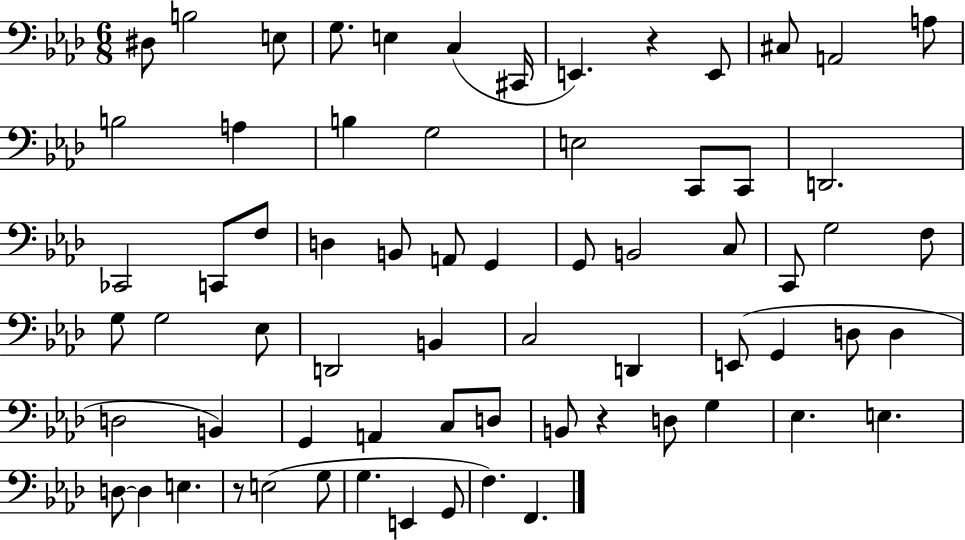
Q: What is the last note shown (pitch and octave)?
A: F2